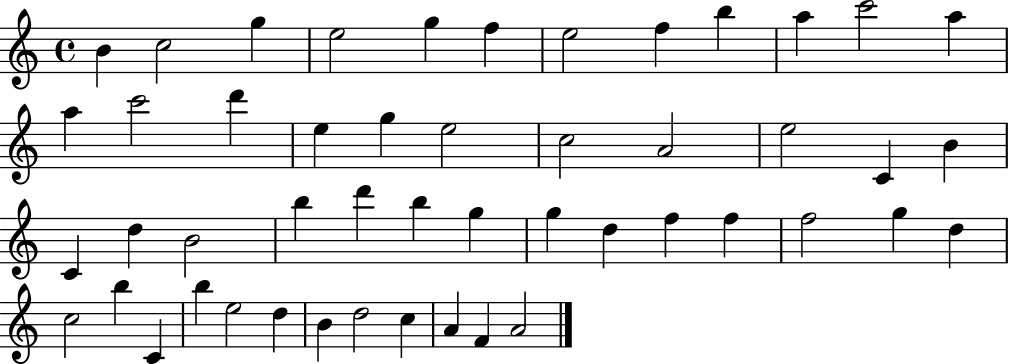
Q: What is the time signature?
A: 4/4